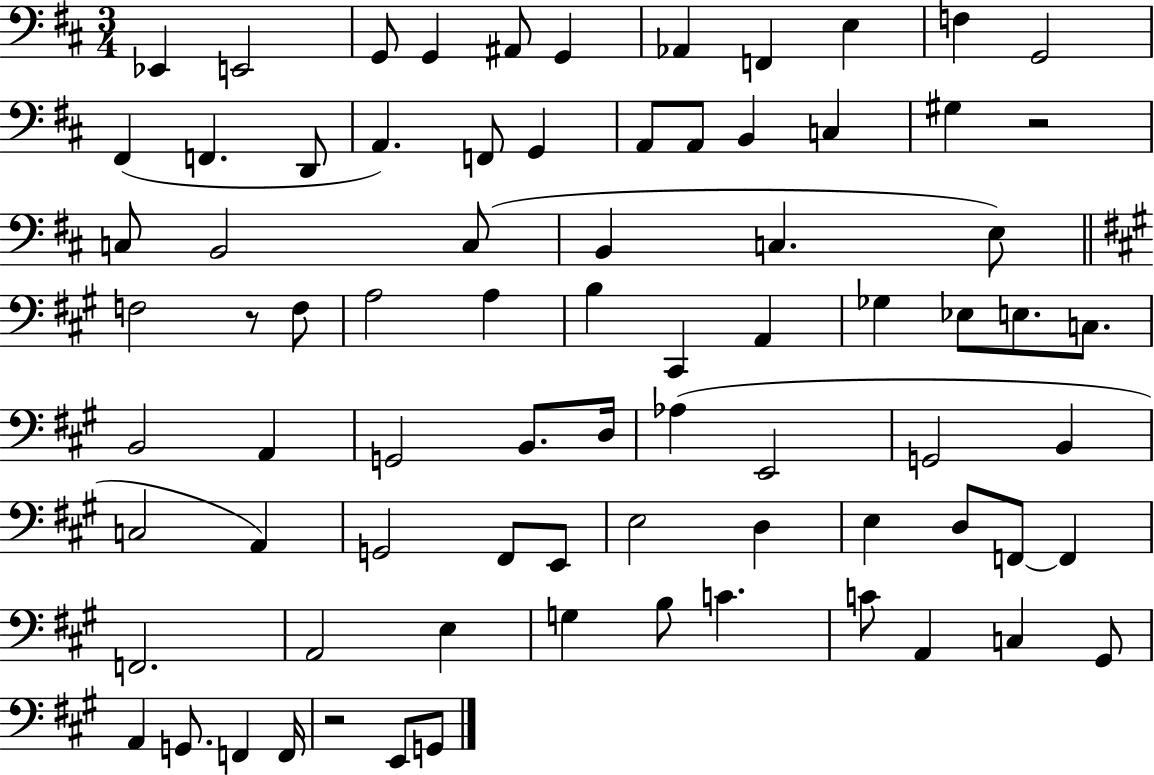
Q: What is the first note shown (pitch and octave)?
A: Eb2